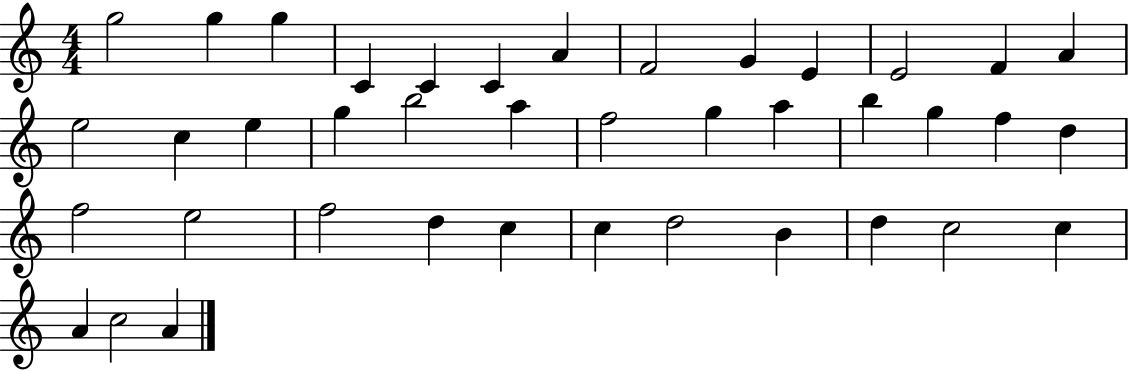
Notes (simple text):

G5/h G5/q G5/q C4/q C4/q C4/q A4/q F4/h G4/q E4/q E4/h F4/q A4/q E5/h C5/q E5/q G5/q B5/h A5/q F5/h G5/q A5/q B5/q G5/q F5/q D5/q F5/h E5/h F5/h D5/q C5/q C5/q D5/h B4/q D5/q C5/h C5/q A4/q C5/h A4/q